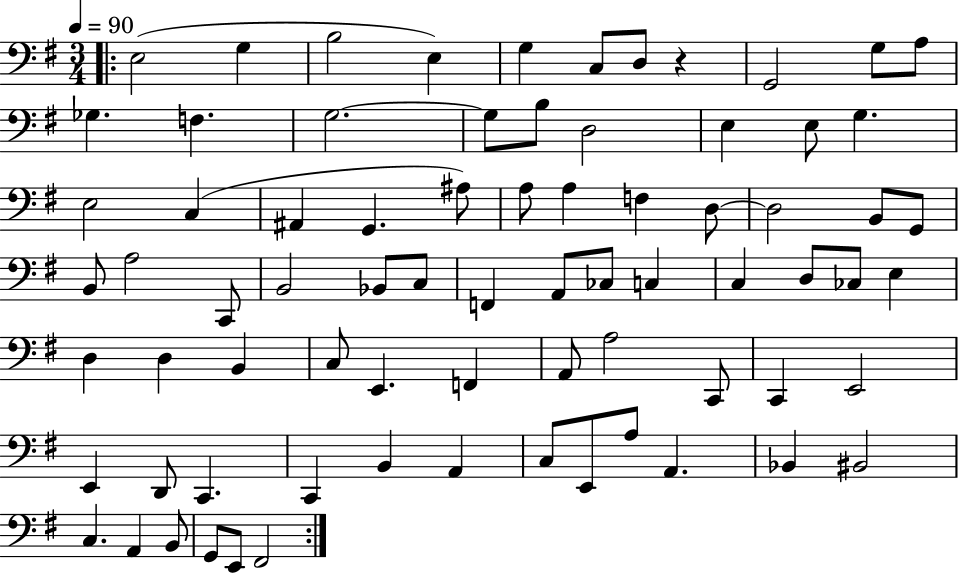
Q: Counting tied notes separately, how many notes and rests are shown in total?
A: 75